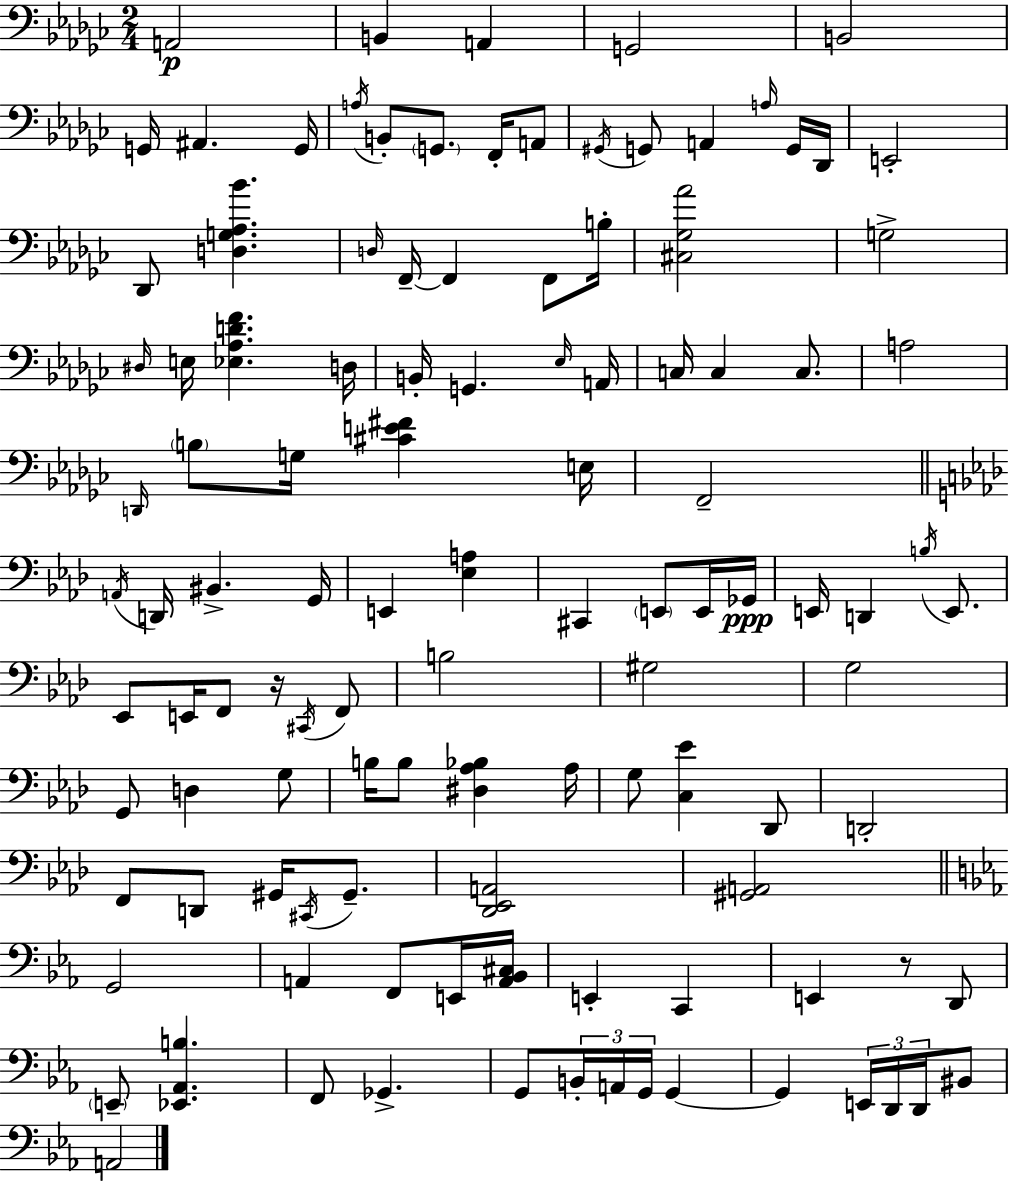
{
  \clef bass
  \numericTimeSignature
  \time 2/4
  \key ees \minor
  a,2\p | b,4 a,4 | g,2 | b,2 | \break g,16 ais,4. g,16 | \acciaccatura { a16 } b,8-. \parenthesize g,8. f,16-. a,8 | \acciaccatura { gis,16 } g,8 a,4 \grace { a16 } g,16 des,16 | e,2-. | \break des,8 <d g aes bes'>4. | \grace { d16 } f,16--~ f,4 f,8 b16-. | <cis ges aes'>2 | g2-> | \break \grace { dis16 } e16 <ees aes d' f'>4. d16 | b,16-. g,4. \grace { ees16 } a,16 | c16 c4 c8. | a2 | \break \grace { d,16 } \parenthesize b8 g16 <cis' e' fis'>4 e16 | f,2-- | \bar "||" \break \key aes \major \acciaccatura { a,16 } d,16 bis,4.-> g,16 | e,4 <ees a>4 | cis,4 \parenthesize e,8 e,16 ges,16\ppp | e,16 d,4 \acciaccatura { b16 } e,8. | \break ees,8 e,16 f,8 r16 \acciaccatura { cis,16 } f,8 | b2 | gis2 | g2 | \break g,8 d4 g8 | b16 b8 <dis aes bes>4 aes16 | g8 <c ees'>4 des,8 | d,2-. | \break f,8 d,8 gis,16 \acciaccatura { cis,16 } gis,8.-- | <des, ees, a,>2 | <gis, a,>2 | \bar "||" \break \key c \minor g,2 | a,4 f,8 e,16 <a, bes, cis>16 | e,4-. c,4 | e,4 r8 d,8 | \break \parenthesize e,8-- <ees, aes, b>4. | f,8 ges,4.-> | g,8 \tuplet 3/2 { b,16-. a,16 g,16 } g,4~ | g,4 \tuplet 3/2 { e,16 d,16 d,16 } bis,8 | \break a,2 | \bar "|."
}